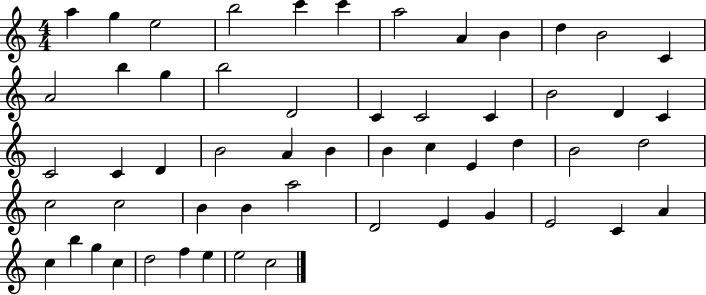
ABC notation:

X:1
T:
M:4/4
L:1/8
K:C
a2 g2 e4 | b4 c'2 c'2 | a4 A2 B2 | d2 B4 C2 |
A4 b2 g2 | b4 D4 | C2 C4 C2 | B4 D2 C2 |
C4 C2 D2 | B4 A2 B2 | B2 c2 E2 d2 | B4 d4 |
c4 c4 | B2 B2 a4 | D4 E2 G2 | E4 C2 A2 |
c2 b2 g2 c2 | d4 f2 e2 | e4 c4 |]